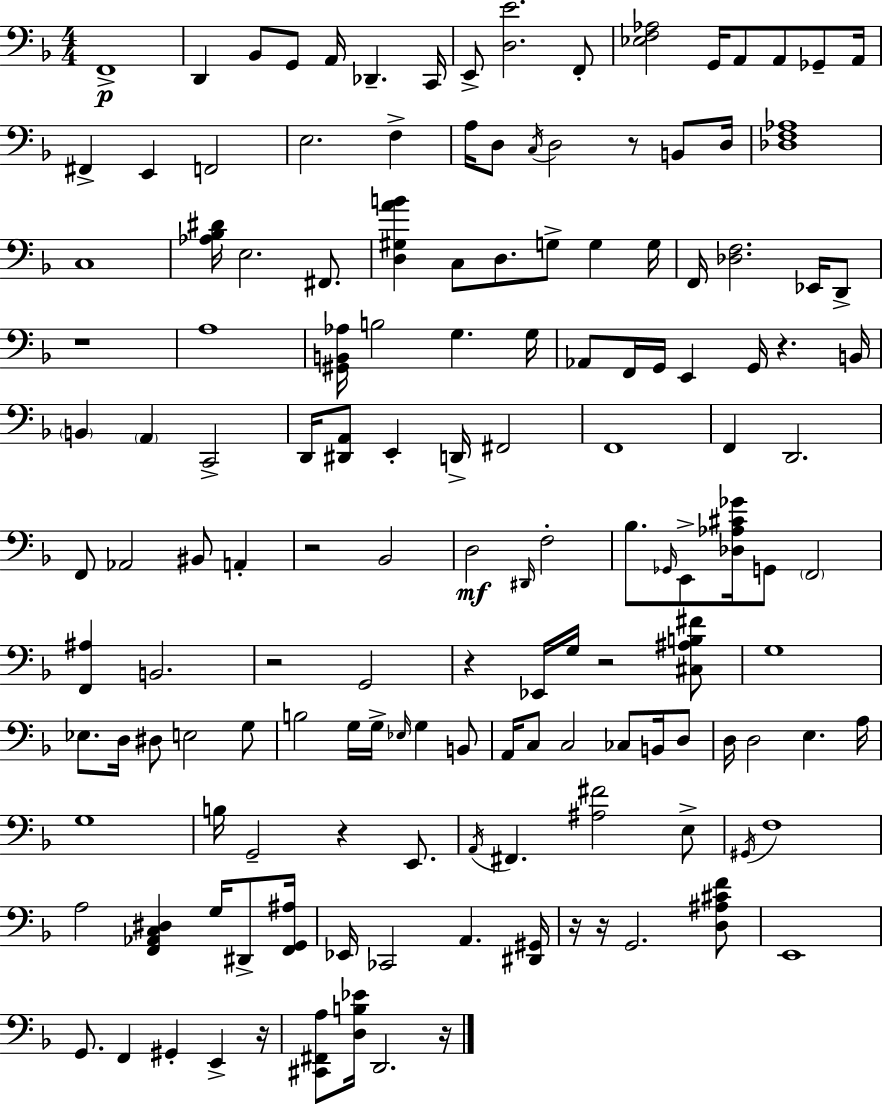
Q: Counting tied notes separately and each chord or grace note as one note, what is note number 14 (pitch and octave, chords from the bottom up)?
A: A2